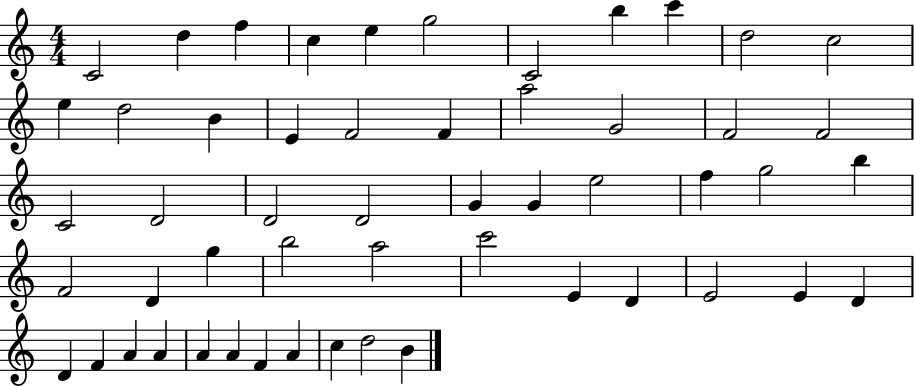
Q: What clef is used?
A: treble